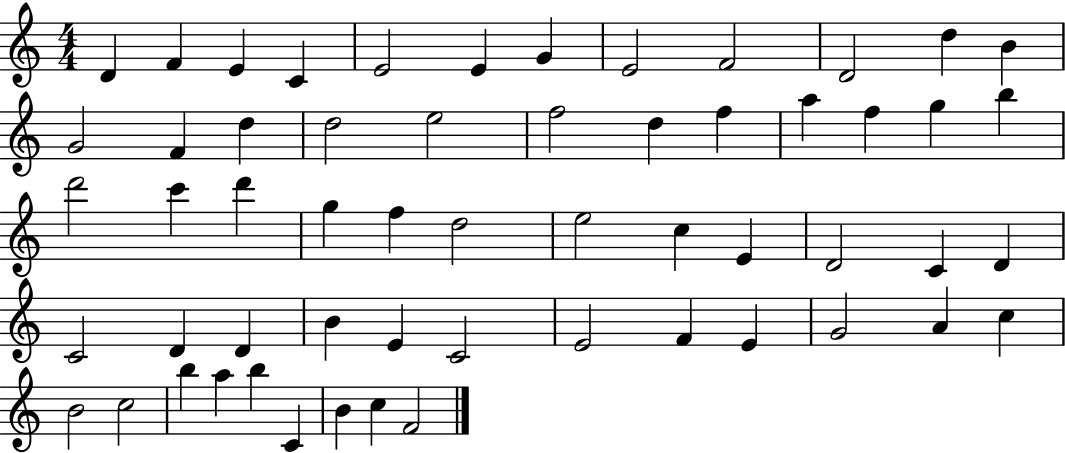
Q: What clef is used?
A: treble